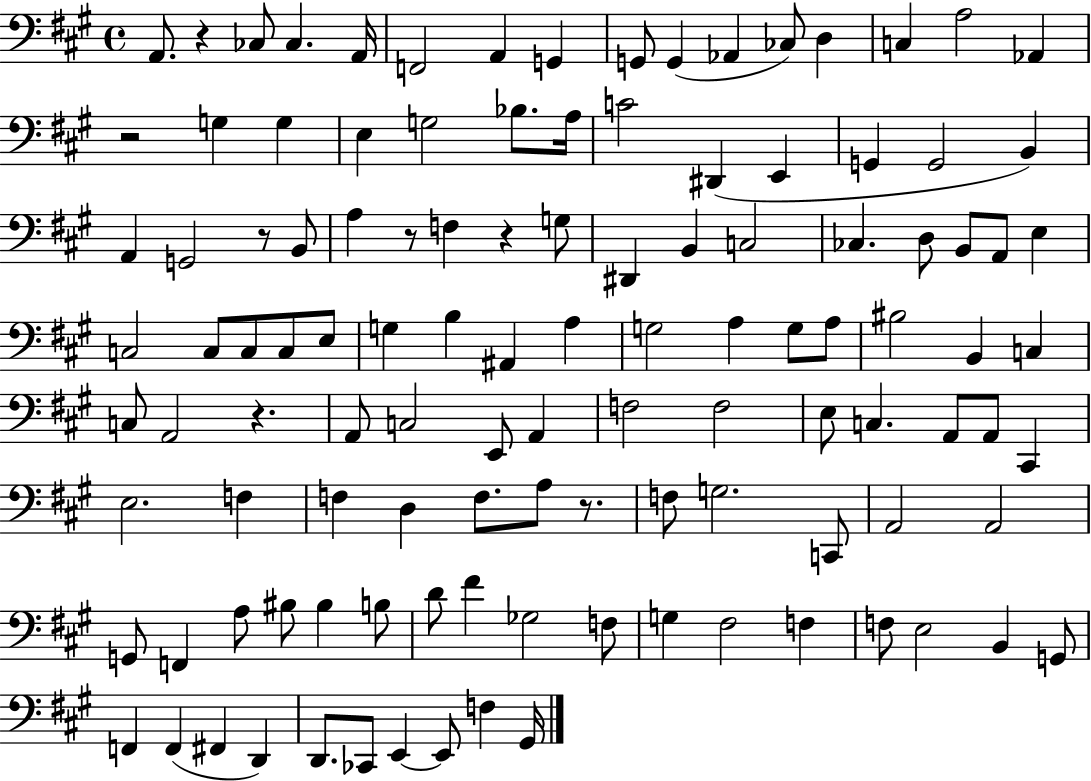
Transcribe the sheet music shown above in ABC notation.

X:1
T:
M:C
L:1/8
K:A clef=bass
A,,3/2 z2 _C, _C,3 A,,/2 | =F,,4 A,,2 =G,,2 | =G,, (=G,,2 _A,,2 _C,) D,2 | =C,2 A,4 _A,,2 |
z4 =G,2 =G,2 | E,2 =G,4 _B,3/2 A,/2 | =C4 (^D,,2 E,,2 | =G,,2 =G,,4 B,,2) |
A,,2 =G,,4 z B,, | A,2 z =F,2 z2 =G, | ^D,,2 B,,2 =C,4 | _C,3 D, B,, A,, E,2 |
=C,4 =C, =C, =C, E, | =G,2 B,2 ^A,,2 =A,2 | =G,4 A,2 =G, A, | ^B,4 =B,,2 =C,2 |
=C, A,,4 z3 | A,, =C,4 E,, A,,2 | =F,4 =F,4 | E, =C,3 A,, A,, ^C,,2 |
E,6 =F,2 | =F,2 D,2 =F,3/2 A, z3/2 | =F, =G,6 =C,, | A,,4 A,,4 |
=G,, =F,,2 A, ^B, ^B,2 =B, | D F2 _G,4 =F, | =G,2 F,4 =F,2 | =F, E,4 B,,2 =G,, |
=F,,2 (=F,,2 ^F,,2 D,,2) | D,,3/2 _C,, E,,2- E,, =F,2 G,,/2 |]